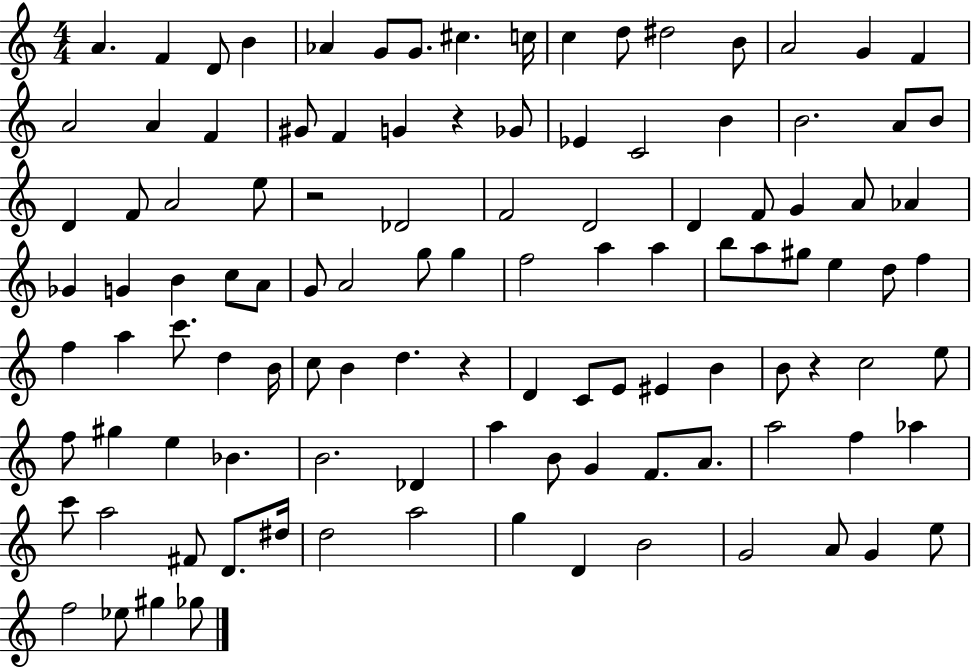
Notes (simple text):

A4/q. F4/q D4/e B4/q Ab4/q G4/e G4/e. C#5/q. C5/s C5/q D5/e D#5/h B4/e A4/h G4/q F4/q A4/h A4/q F4/q G#4/e F4/q G4/q R/q Gb4/e Eb4/q C4/h B4/q B4/h. A4/e B4/e D4/q F4/e A4/h E5/e R/h Db4/h F4/h D4/h D4/q F4/e G4/q A4/e Ab4/q Gb4/q G4/q B4/q C5/e A4/e G4/e A4/h G5/e G5/q F5/h A5/q A5/q B5/e A5/e G#5/e E5/q D5/e F5/q F5/q A5/q C6/e. D5/q B4/s C5/e B4/q D5/q. R/q D4/q C4/e E4/e E#4/q B4/q B4/e R/q C5/h E5/e F5/e G#5/q E5/q Bb4/q. B4/h. Db4/q A5/q B4/e G4/q F4/e. A4/e. A5/h F5/q Ab5/q C6/e A5/h F#4/e D4/e. D#5/s D5/h A5/h G5/q D4/q B4/h G4/h A4/e G4/q E5/e F5/h Eb5/e G#5/q Gb5/e